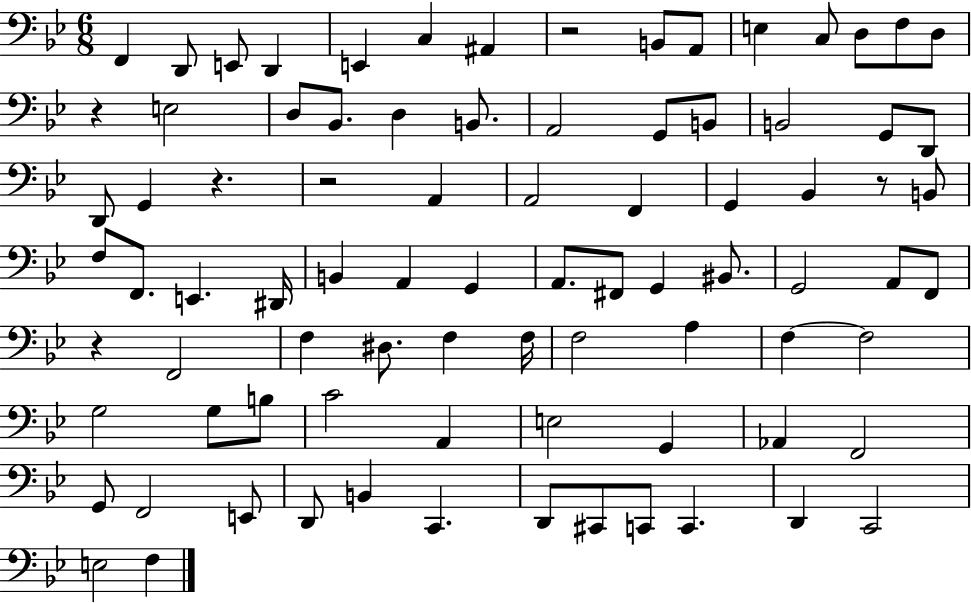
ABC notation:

X:1
T:
M:6/8
L:1/8
K:Bb clef=bass
F,,2 D,, =E,, D,,2 | =E,,2 C,2 ^A,,2 | z4 =B,, A,, | =E,2 C, D, F, D, |
z2 =E,4 | D, B,,3/2 D,2 =B,,3/2 | A,,4 G,, =B,, | =B,,4 G,, D,, |
D,, G,,2 z3 | z4 A,,2 | A,,4 F,,2 | G,,2 B,,2 z =B,, |
F, F,,3/2 =E,,3 ^D,,/2 | =B,,2 A,,2 G,,2 | A,,3/2 ^F,, G,,2 ^B,,3/2 | G,,4 A,, F,, |
z2 F,,4 | F,2 ^D,3/2 F,2 F,/2 | F,4 A,2 | F,2- F,4 |
G,4 G, =B, | C4 A,,2 | =E,4 G,,2 | _A,,2 F,,4 |
G,, F,,4 =E,, | D,, =B,,2 C,,3 | D,, ^C,, =C,, =C,,3 | D,,2 C,,4 |
=E,4 F,2 |]